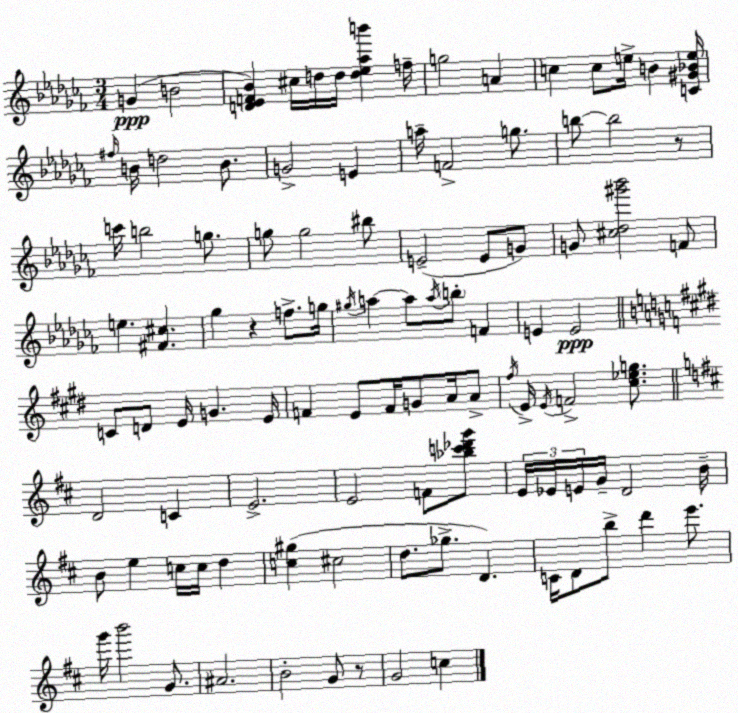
X:1
T:
M:3/4
L:1/8
K:Abm
(!ppp!=G2 =B4 | [=DE=FB]2) ^c/2 =d/2 =d/2 [=dea=b']2 !tenuto!=f/2 | =g4 =A2 | =c2 =c !accent!=e/2 =B2 [=C^G_B=e]/2 |
{^f/2} =B/2 =d4 =B3/2 | !accent!=G4 =E2 | !tenuto!=a/2 !accent!=F4 =g3/2 | =b- =b4 z |
=c'/2 =b4 =g3/2 | =g =g4 ^b | (!tenuto!=E4 =E =G) | =G [^cd^g'b']4 =F |
=e3 [^F^c]3 | g2 z2 !accent!=f3/2 =g/2 | {/^g/2} =a2- =a {/=a/2} .=b =F2 | =E2 !ppp!=E4 ||
K:E
=C =D E/2 =G3 E/2 | =F2 E =F/2 =G A/2 !accent!A | {/f/2} !accent!E/2 {/E/2} !accent!=F4 [c_e=g]3/2 ||
K:D
D4 =C2 | !accent!E6 | E4 =F [_b=c'_d'g'] | (3E/2 _E/2 =E/2 !tenuto!G/2 D4 !tenuto!B/2 |
B e2 =c/2 =c/2 d2 | ([=c^g]2 ^c4 | d3/2 !accent!_g3/2 D3) | =C/2 D !accent!b d'2 e'3/2 |
g'/2 b'4 G3/2 | ^A6 | .B4 G z | G4 =c2 |]